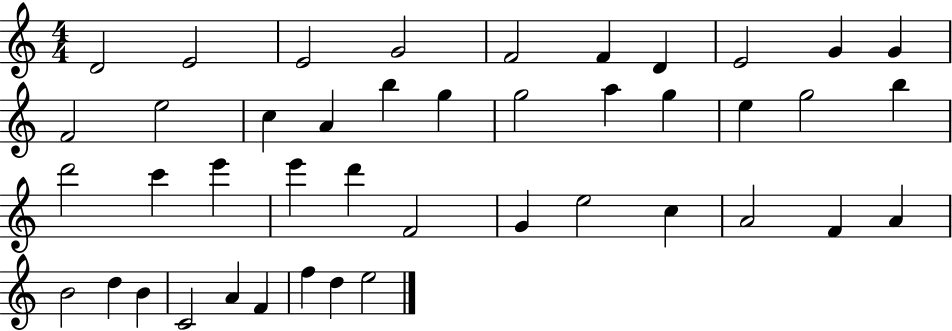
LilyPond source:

{
  \clef treble
  \numericTimeSignature
  \time 4/4
  \key c \major
  d'2 e'2 | e'2 g'2 | f'2 f'4 d'4 | e'2 g'4 g'4 | \break f'2 e''2 | c''4 a'4 b''4 g''4 | g''2 a''4 g''4 | e''4 g''2 b''4 | \break d'''2 c'''4 e'''4 | e'''4 d'''4 f'2 | g'4 e''2 c''4 | a'2 f'4 a'4 | \break b'2 d''4 b'4 | c'2 a'4 f'4 | f''4 d''4 e''2 | \bar "|."
}